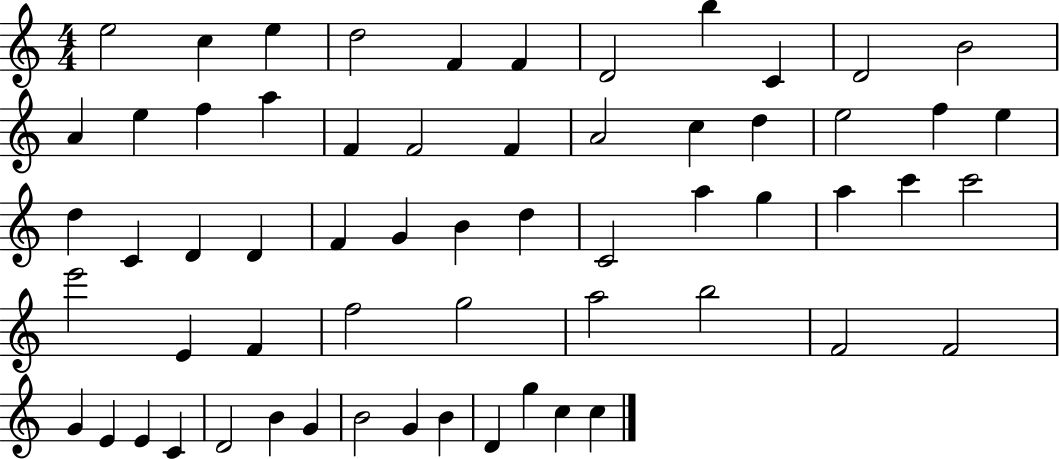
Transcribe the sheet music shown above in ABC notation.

X:1
T:
M:4/4
L:1/8
K:C
e4 c2 e2 | d4 F2 F2 | D4 b2 C2 | D4 B4 |
A2 e2 f2 a2 | F2 F4 F2 | A4 c2 d2 | e4 f2 e2 |
d2 C2 D2 D2 | F2 G2 B2 d2 | C4 a2 g2 | a2 c'2 c'4 |
e'4 E2 F2 | f4 g4 | a4 b4 | F4 F4 |
G2 E2 E2 C2 | D4 B2 G2 | B4 G2 B2 | D2 g2 c2 c2 |]